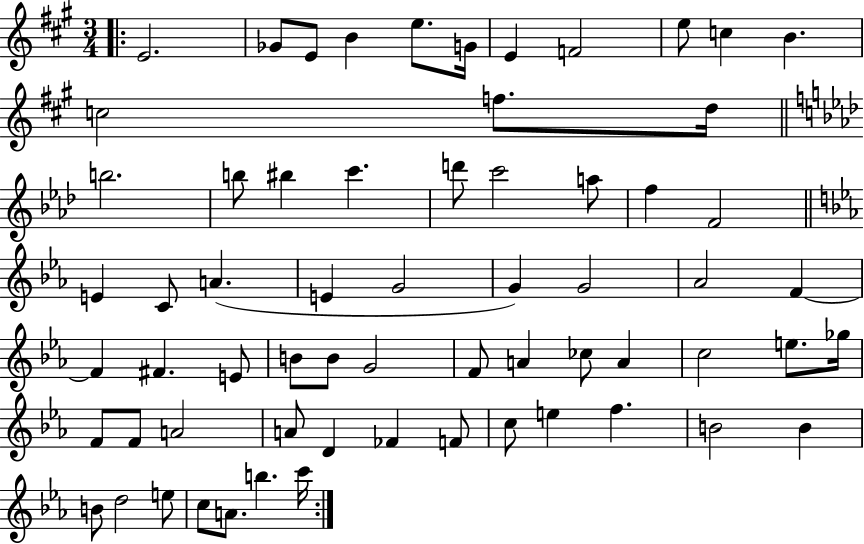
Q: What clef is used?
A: treble